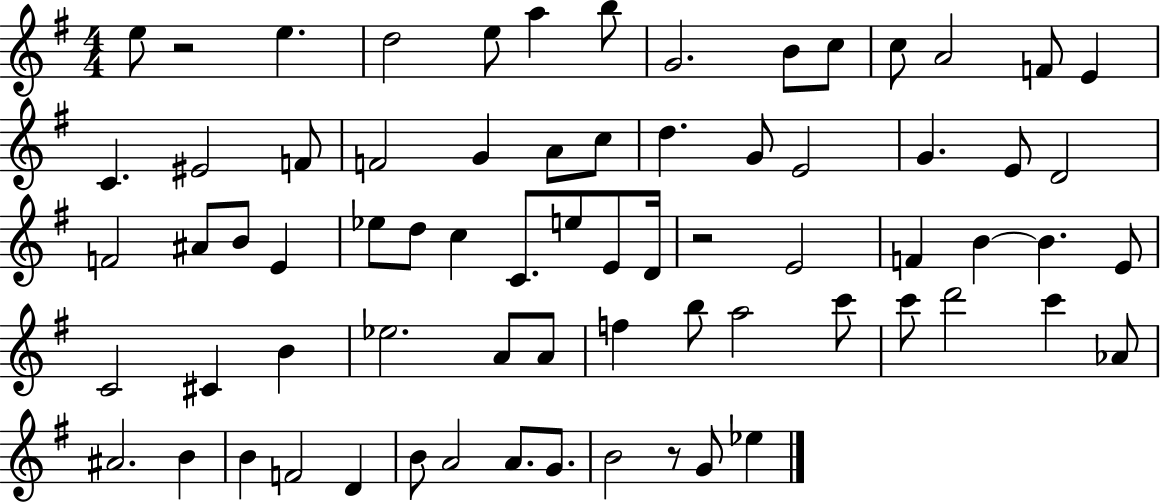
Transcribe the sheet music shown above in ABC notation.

X:1
T:
M:4/4
L:1/8
K:G
e z4 e3 | d4 e a2 b | G6 B c | c A4 =F E2 |
C3 ^E4 =F | =F4 G2 A c | d3 G E4 | G3 E D4 |
=F4 ^A B E2 | _e d c2 C3/2 =e =E D/2 | z4 E4 | =F2 B2- B3 E |
C4 ^C2 B2 | _e6 A A | =f2 b a4 c' | c' d'4 c'2 _A |
^A6 B2 | B2 =F4 D2 | B A4 A3/2 G3/2 | B4 z G _e2 |]